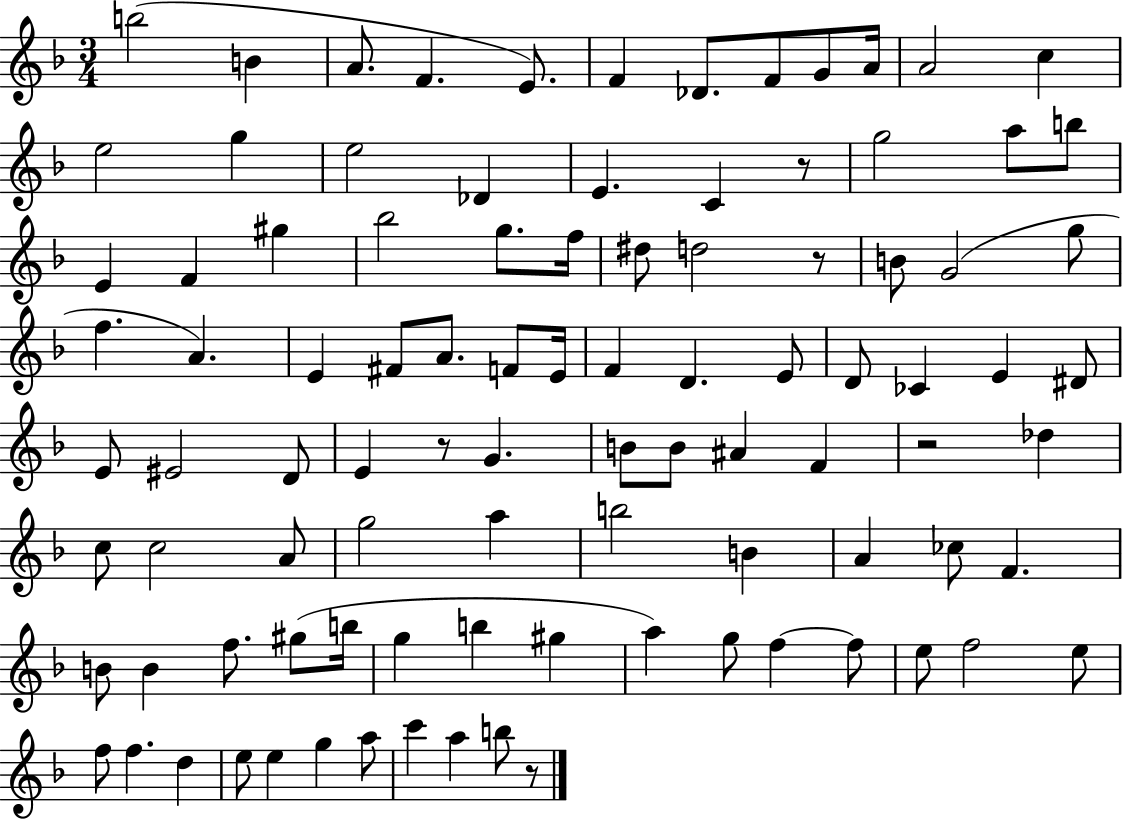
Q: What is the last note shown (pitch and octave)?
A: B5